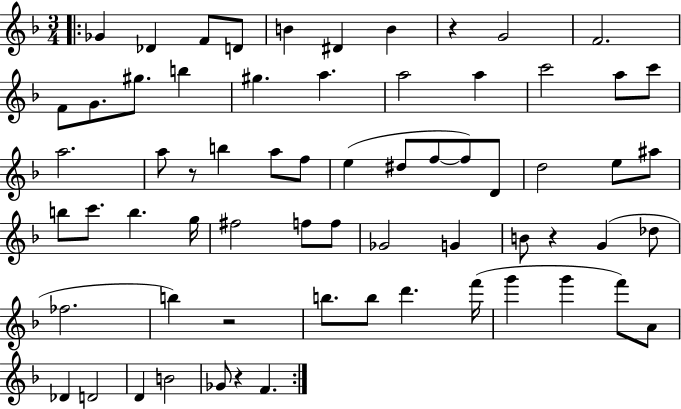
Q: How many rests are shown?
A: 5